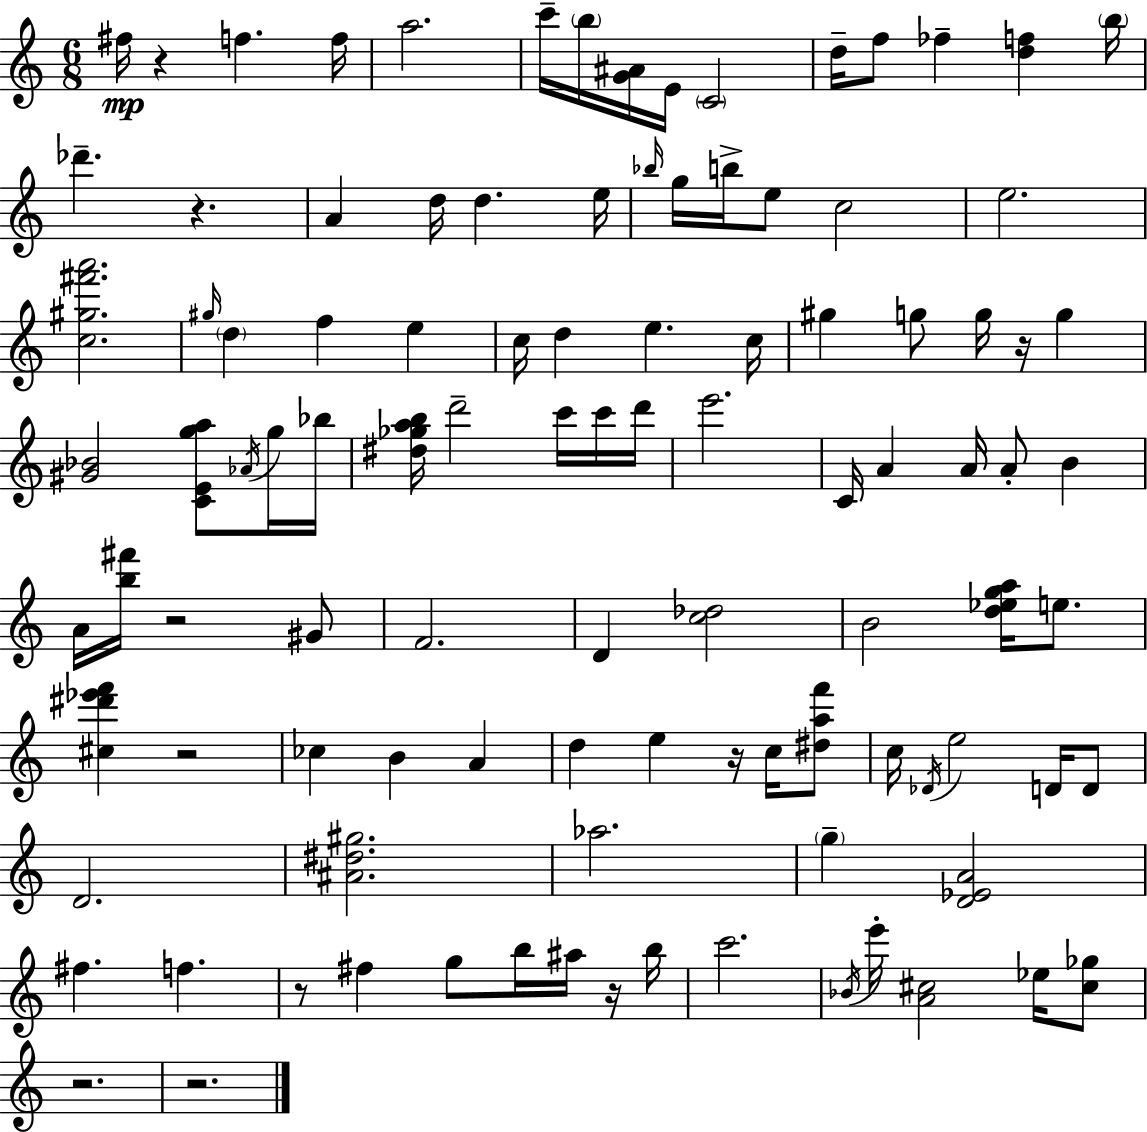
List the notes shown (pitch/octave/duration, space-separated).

F#5/s R/q F5/q. F5/s A5/h. C6/s B5/s [G4,A#4]/s E4/s C4/h D5/s F5/e Fb5/q [D5,F5]/q B5/s Db6/q. R/q. A4/q D5/s D5/q. E5/s {Bb5/s} G5/s B5/s E5/e C5/h E5/h. [C5,G#5,F#6,A6]/h. {G#5/s} D5/q F5/q E5/q C5/s D5/q E5/q. C5/s G#5/q G5/e G5/s R/s G5/q [G#4,Bb4]/h [C4,E4,G5,A5]/e {Ab4/s} G5/s Bb5/s [D#5,Gb5,A5,B5]/s D6/h C6/s C6/s D6/s E6/h. C4/s A4/q A4/s A4/e B4/q A4/s [B5,F#6]/s R/h G#4/e F4/h. D4/q [C5,Db5]/h B4/h [D5,Eb5,G5,A5]/s E5/e. [C#5,D#6,Eb6,F6]/q R/h Cb5/q B4/q A4/q D5/q E5/q R/s C5/s [D#5,A5,F6]/e C5/s {Db4/s} E5/h D4/s D4/e D4/h. [A#4,D#5,G#5]/h. Ab5/h. G5/q [D4,Eb4,A4]/h F#5/q. F5/q. R/e F#5/q G5/e B5/s A#5/s R/s B5/s C6/h. {Bb4/s} E6/s [A4,C#5]/h Eb5/s [C#5,Gb5]/e R/h. R/h.